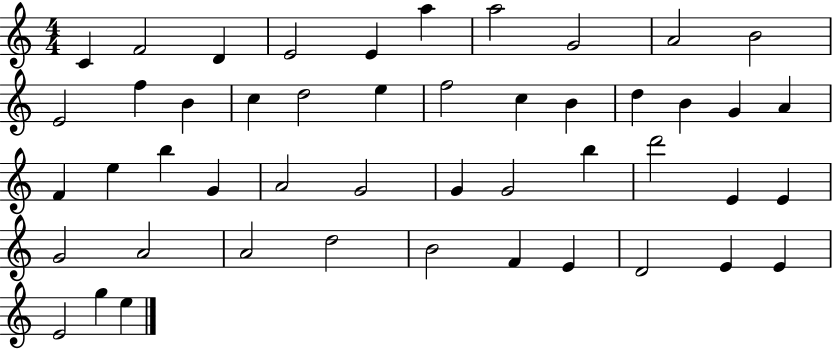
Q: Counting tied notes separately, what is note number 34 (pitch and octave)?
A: E4